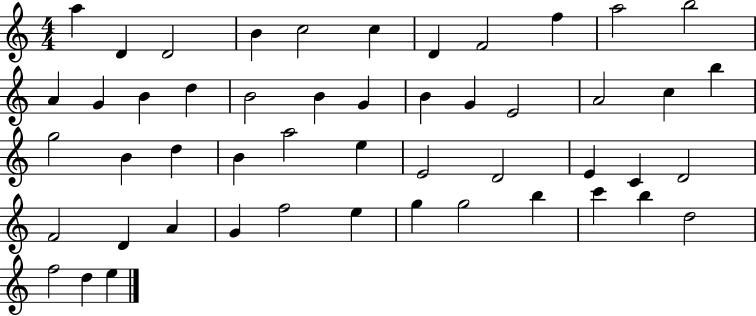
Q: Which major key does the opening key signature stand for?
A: C major